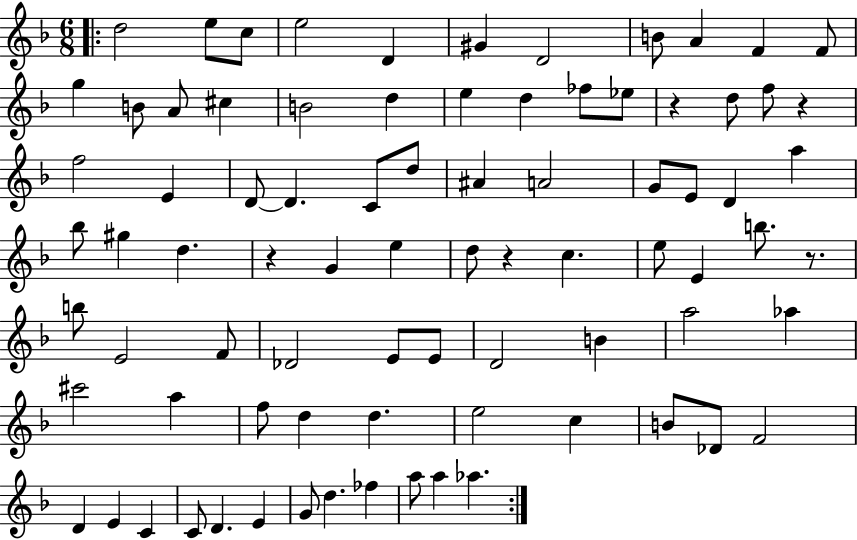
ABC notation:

X:1
T:
M:6/8
L:1/8
K:F
|: d4 e c | e4 D2 | ^G2 D4 | =B A2 F2 F |
g2 =B A ^c2 | =B4 d2 | e2 d2 _f _e | z2 d f z2 |
f4 E2 | D- D3 C d | ^A2 =A4 | G E D2 a2 |
b ^g2 d3 | z2 G2 e2 | d z2 c3 | e E2 =b3/2 z3/2 |
=b E4 F | _D4 E E | D4 =B2 | a4 _a2 |
^c'4 a2 | f d2 d3 | e4 c2 | =B _D F4 |
D2 E2 C2 | C D3 E2 | G d3 _f2 | a a2 _a3 :|